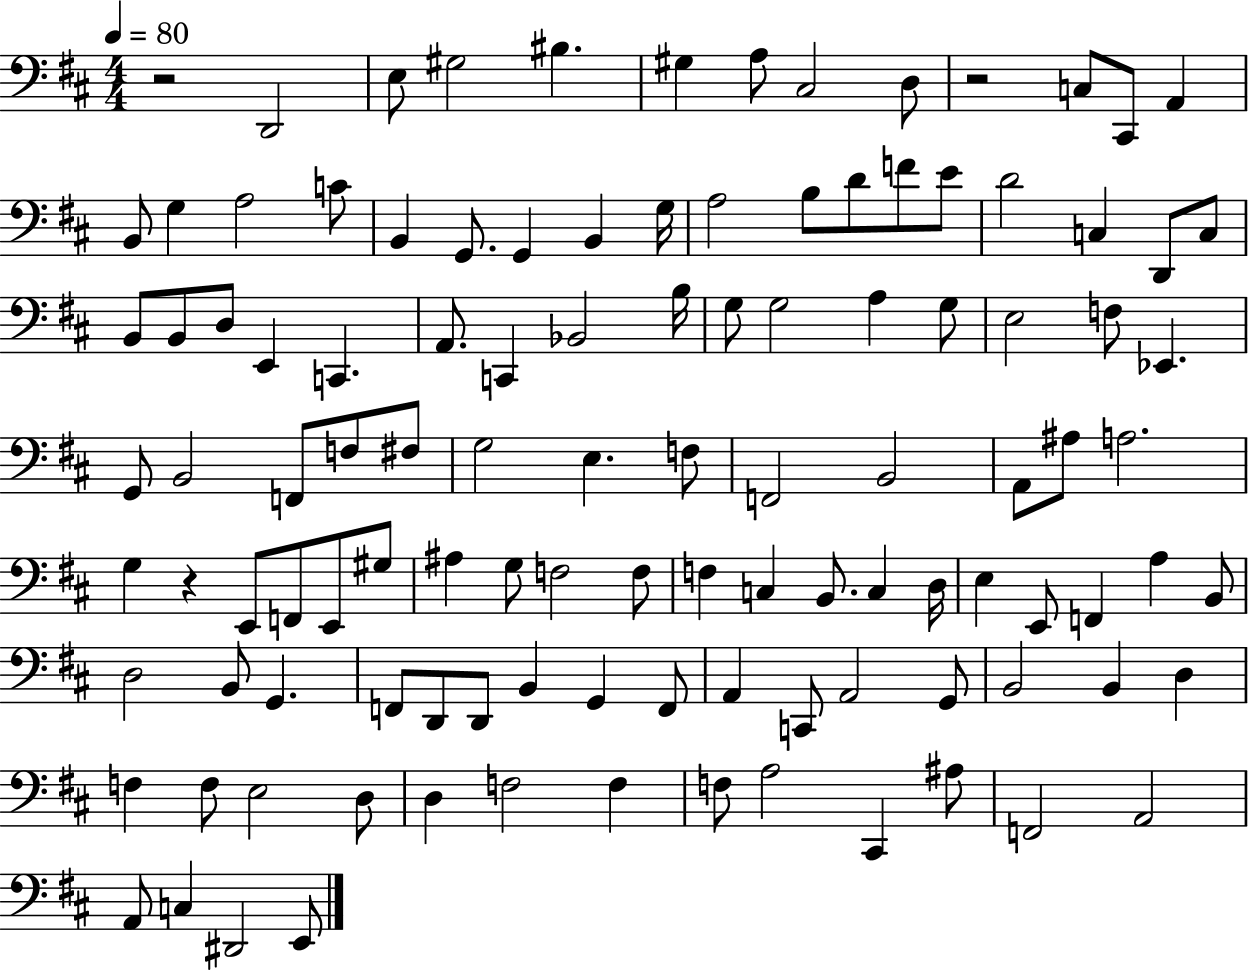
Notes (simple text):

R/h D2/h E3/e G#3/h B#3/q. G#3/q A3/e C#3/h D3/e R/h C3/e C#2/e A2/q B2/e G3/q A3/h C4/e B2/q G2/e. G2/q B2/q G3/s A3/h B3/e D4/e F4/e E4/e D4/h C3/q D2/e C3/e B2/e B2/e D3/e E2/q C2/q. A2/e. C2/q Bb2/h B3/s G3/e G3/h A3/q G3/e E3/h F3/e Eb2/q. G2/e B2/h F2/e F3/e F#3/e G3/h E3/q. F3/e F2/h B2/h A2/e A#3/e A3/h. G3/q R/q E2/e F2/e E2/e G#3/e A#3/q G3/e F3/h F3/e F3/q C3/q B2/e. C3/q D3/s E3/q E2/e F2/q A3/q B2/e D3/h B2/e G2/q. F2/e D2/e D2/e B2/q G2/q F2/e A2/q C2/e A2/h G2/e B2/h B2/q D3/q F3/q F3/e E3/h D3/e D3/q F3/h F3/q F3/e A3/h C#2/q A#3/e F2/h A2/h A2/e C3/q D#2/h E2/e